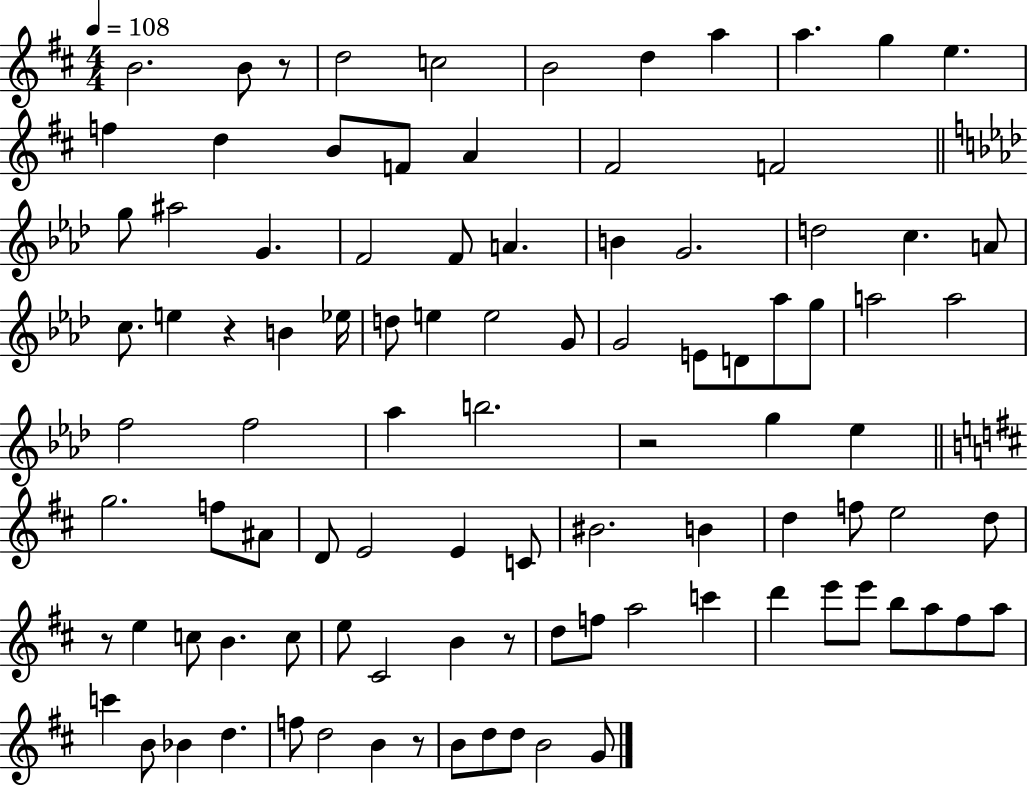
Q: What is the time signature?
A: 4/4